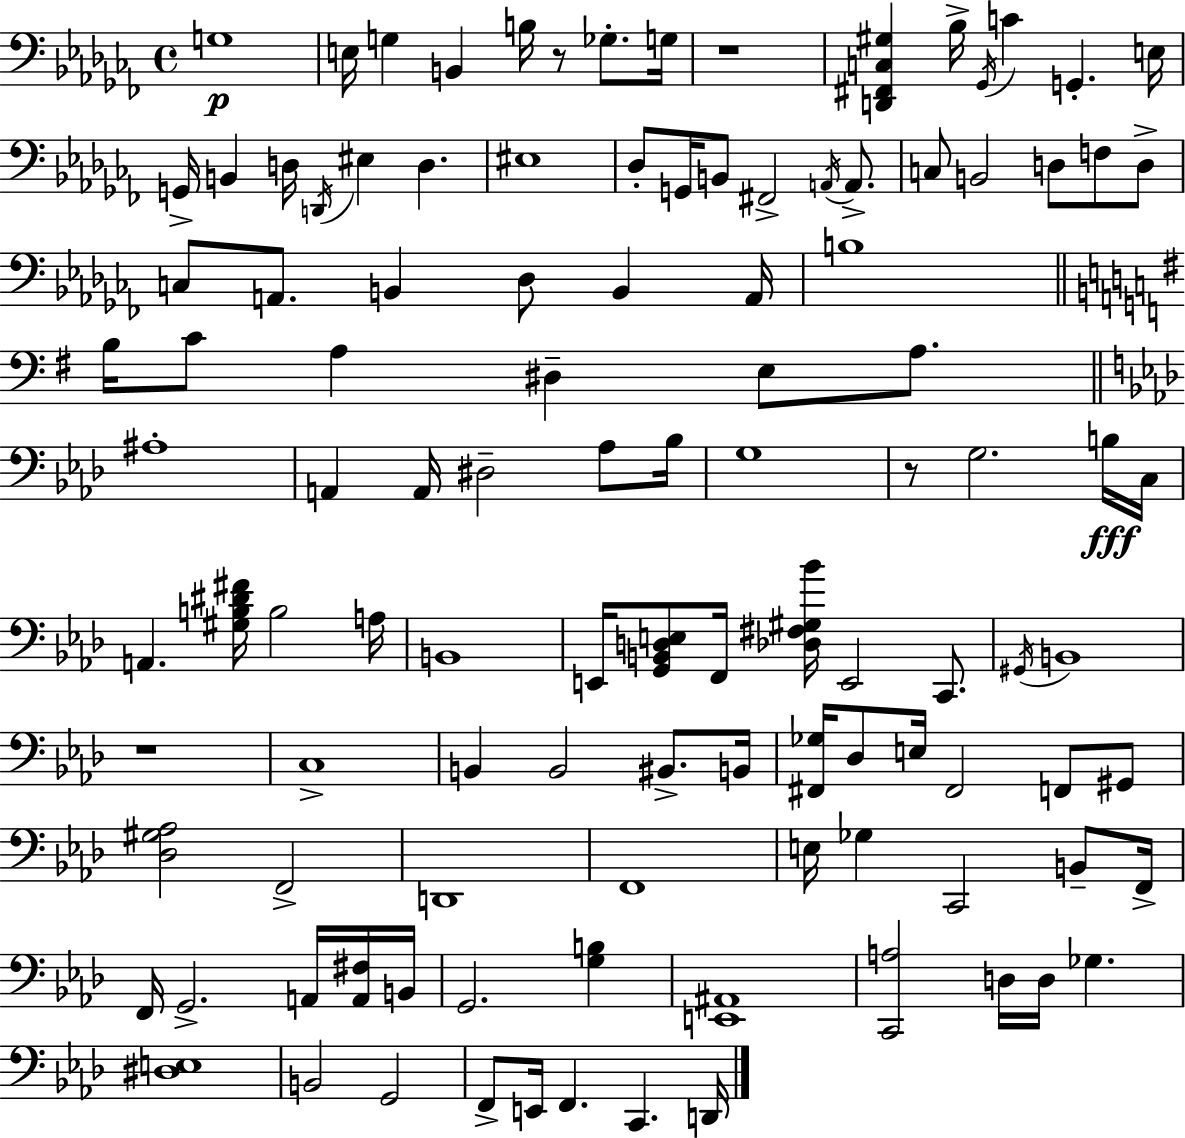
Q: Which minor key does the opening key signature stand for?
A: Ab minor